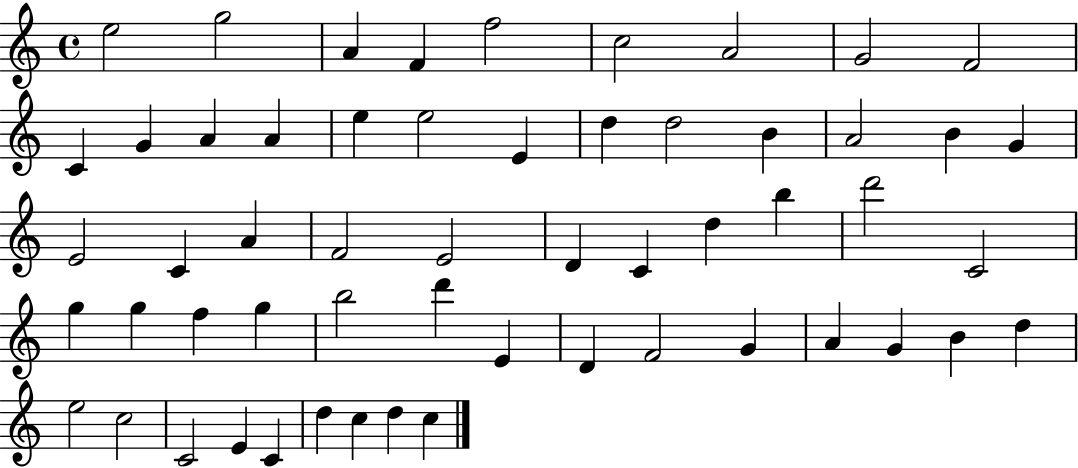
{
  \clef treble
  \time 4/4
  \defaultTimeSignature
  \key c \major
  e''2 g''2 | a'4 f'4 f''2 | c''2 a'2 | g'2 f'2 | \break c'4 g'4 a'4 a'4 | e''4 e''2 e'4 | d''4 d''2 b'4 | a'2 b'4 g'4 | \break e'2 c'4 a'4 | f'2 e'2 | d'4 c'4 d''4 b''4 | d'''2 c'2 | \break g''4 g''4 f''4 g''4 | b''2 d'''4 e'4 | d'4 f'2 g'4 | a'4 g'4 b'4 d''4 | \break e''2 c''2 | c'2 e'4 c'4 | d''4 c''4 d''4 c''4 | \bar "|."
}